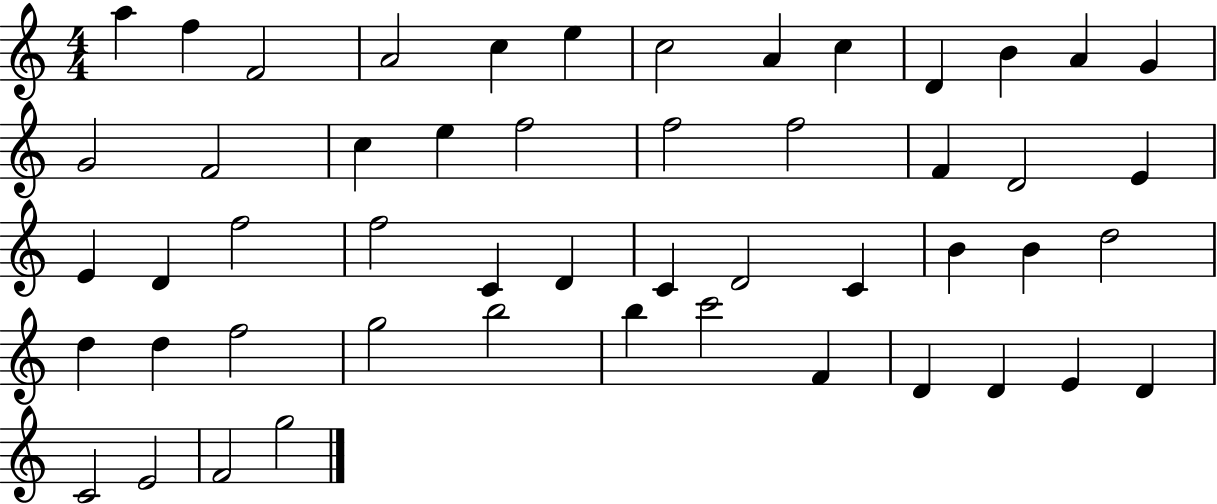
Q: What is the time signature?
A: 4/4